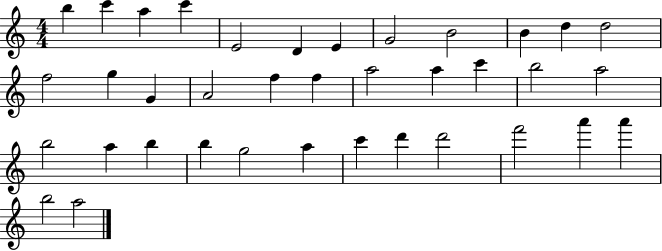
{
  \clef treble
  \numericTimeSignature
  \time 4/4
  \key c \major
  b''4 c'''4 a''4 c'''4 | e'2 d'4 e'4 | g'2 b'2 | b'4 d''4 d''2 | \break f''2 g''4 g'4 | a'2 f''4 f''4 | a''2 a''4 c'''4 | b''2 a''2 | \break b''2 a''4 b''4 | b''4 g''2 a''4 | c'''4 d'''4 d'''2 | f'''2 a'''4 a'''4 | \break b''2 a''2 | \bar "|."
}